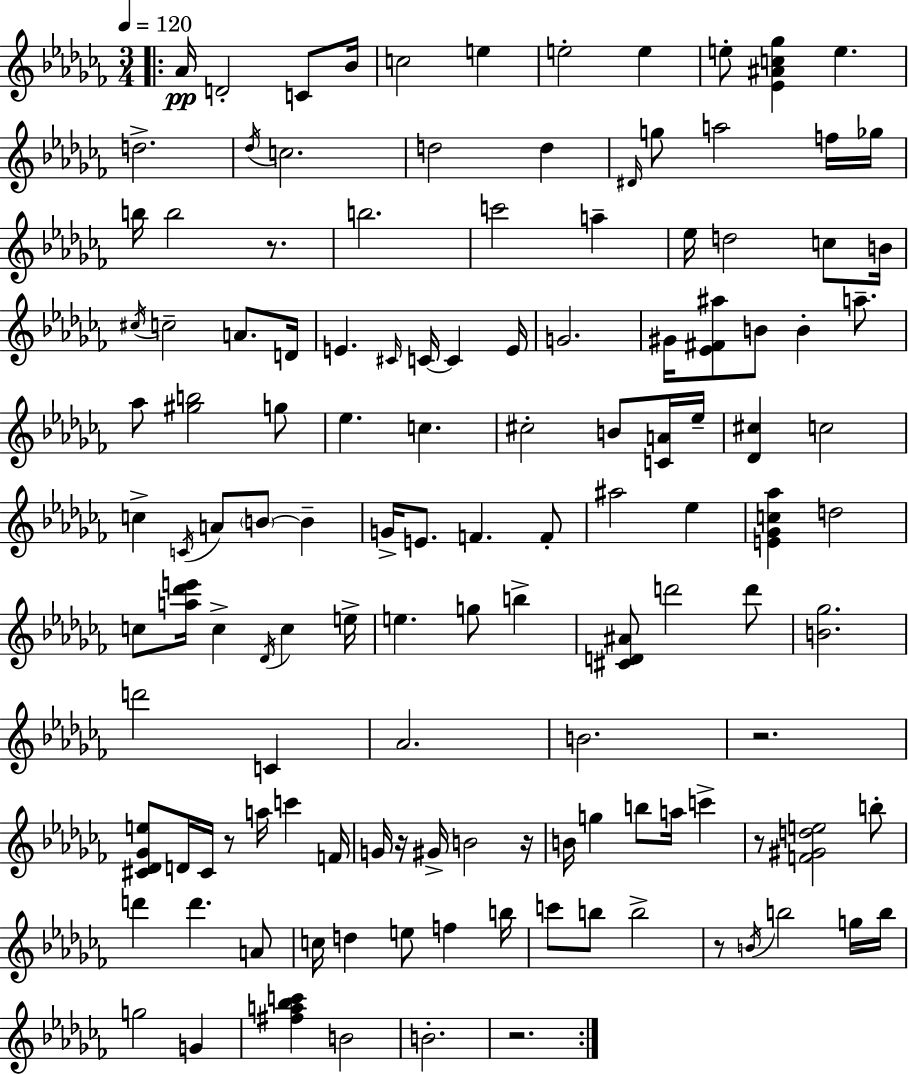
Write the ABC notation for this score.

X:1
T:
M:3/4
L:1/8
Q:1/4=120
K:Abm
|: !pp!A/2 .=D4 =C B/2 | =c4 =e2 | .=e4 =e2 | .=e [_E^A=cg]2 =e3 |
!accent!=d6 | {/d/2} =c6 | =d4 =d2 | {^D/2} =g =a4 =f/2 _g/2 |
=b/2 =b4 z3/2 | =b6 | =c'4 !tenuto!=a2 | e/2 =d4 =c =B/2 |
{/^c/2} !tenuto!=c4 =A3/2 =D/2 | =E3 {^C/2} =C/2- =C2 =E/2 | =G6 | ^G/2 [E^F^a] =B .=B2 !tenuto!=a3/2 |
a [^g=b]4 =g | e3 =c3 | .^c4 =B [=C=A]/2 !tenuto!e/2 | [D^c]2 =c4 |
!accent!=c2 {/=C/2} =A =B- !tenuto!=B2 | !accent!=G/2 =E3/2 =F3 .=F | ^a4 e2 | [=EG=ca]2 =d4 |
=c [=ad'=e']/2 !accent!=c2 {/D/2} =c2 !accent!=e/2 | =e3 =g !accent!=b2 | [^C=D^A] =d'4 =d' | [=Bg]6 |
=d'4 =C2 | A6 | =B6 | z6 |
[^CDG=e] =D/2 ^C/2 z =a/2 =c'2 =F/2 | =G/2 z/2 !accent!^G/2 =B4 z/2 | =B/2 =g2 =b =a/2 !accent!=c'2 | z [=F^G=d=e]4 .=b |
=d'2 =d'3 =A | =c/2 =d2 =e =f2 =b/2 | =c' =b !accent!=b4 | z {/=B/2} =b4 =g/2 =b/2 |
=g4 =G2 | [^f=ab=c']2 =B4 | .=B6 | z6 :|